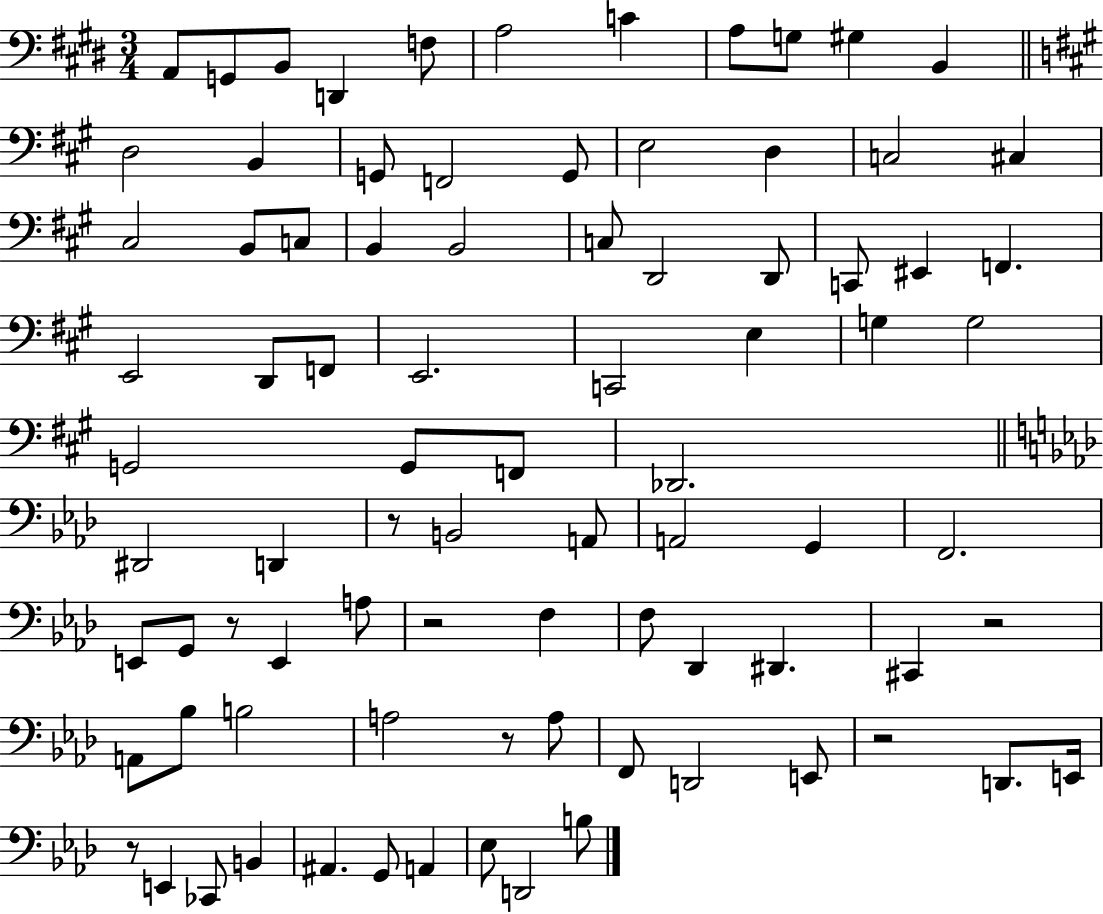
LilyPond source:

{
  \clef bass
  \numericTimeSignature
  \time 3/4
  \key e \major
  a,8 g,8 b,8 d,4 f8 | a2 c'4 | a8 g8 gis4 b,4 | \bar "||" \break \key a \major d2 b,4 | g,8 f,2 g,8 | e2 d4 | c2 cis4 | \break cis2 b,8 c8 | b,4 b,2 | c8 d,2 d,8 | c,8 eis,4 f,4. | \break e,2 d,8 f,8 | e,2. | c,2 e4 | g4 g2 | \break g,2 g,8 f,8 | des,2. | \bar "||" \break \key aes \major dis,2 d,4 | r8 b,2 a,8 | a,2 g,4 | f,2. | \break e,8 g,8 r8 e,4 a8 | r2 f4 | f8 des,4 dis,4. | cis,4 r2 | \break a,8 bes8 b2 | a2 r8 a8 | f,8 d,2 e,8 | r2 d,8. e,16 | \break r8 e,4 ces,8 b,4 | ais,4. g,8 a,4 | ees8 d,2 b8 | \bar "|."
}